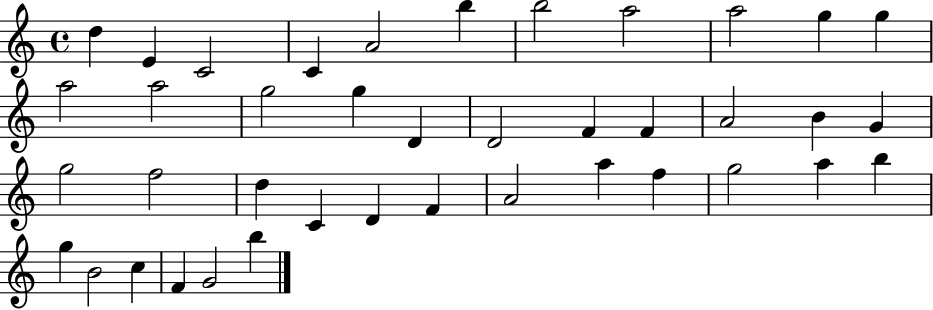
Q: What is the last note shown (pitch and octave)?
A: B5